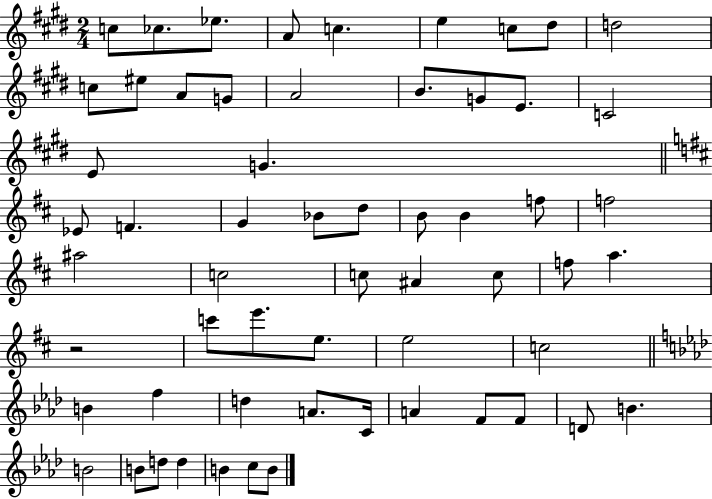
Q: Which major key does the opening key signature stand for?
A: E major